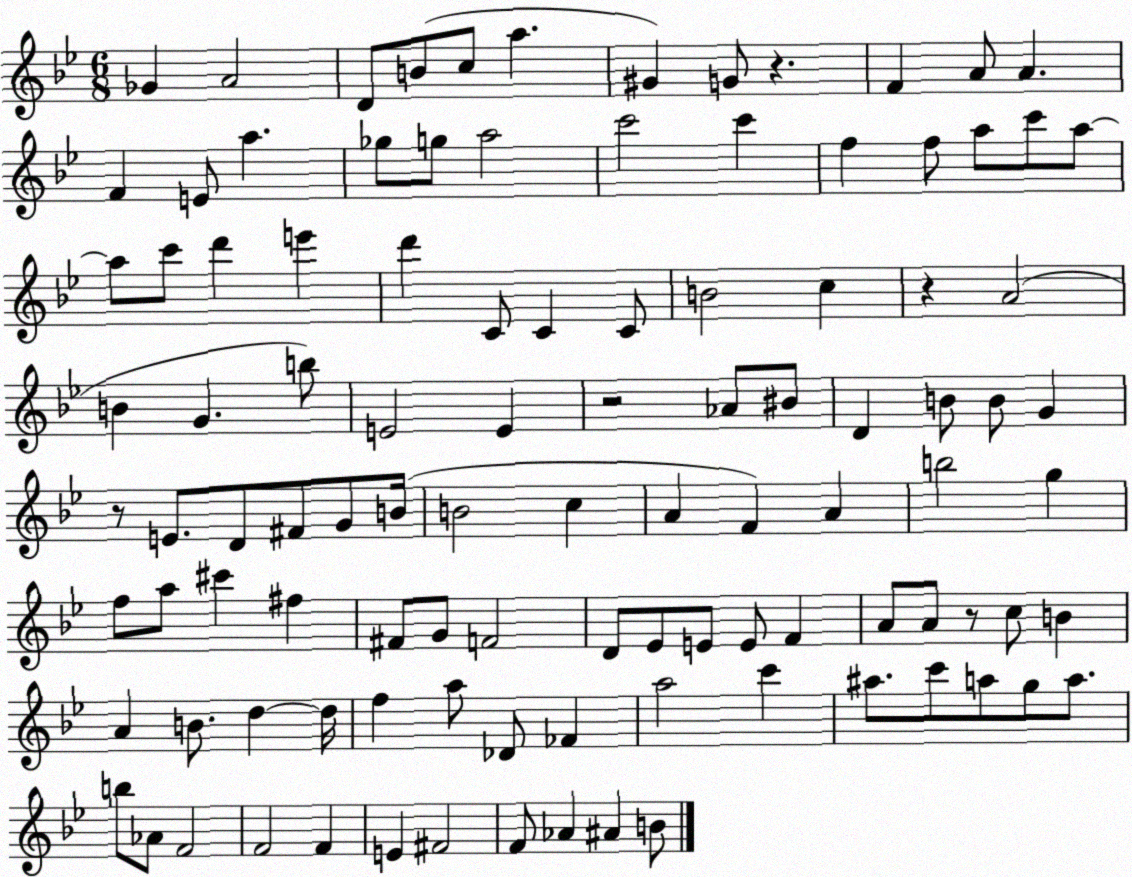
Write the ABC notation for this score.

X:1
T:
M:6/8
L:1/8
K:Bb
_G2 A4 | D (=B c a3 | ^G2) =G z3 | F2 A A3 |
F2 =E a3 | _g =g a4 | c'4 c'2 | f2 f a c' a- |
a c' d'2 =e'2 | d'2 C C2 C | =B4 c2 | z2 (A4 |
=B2 G3 =b) | =E4 =E2 | z4 _A ^B | D2 =B =B G2 |
z =E3/2 D ^F G (=B/2 | =B4 c2 | A2 F2) A2 | =b4 g2 |
f a ^c'2 ^f2 | ^F G =F4 | D E =E =E F2 | A A z c =B2 |
A2 =B3/2 d2- d/2 | f2 a _D _F2 | a4 c'2 | ^a3/2 c' =a g =a3/2 |
=b _A F4 | F4 F2 | =E2 ^F4 | F _A2 ^A2 =B |]